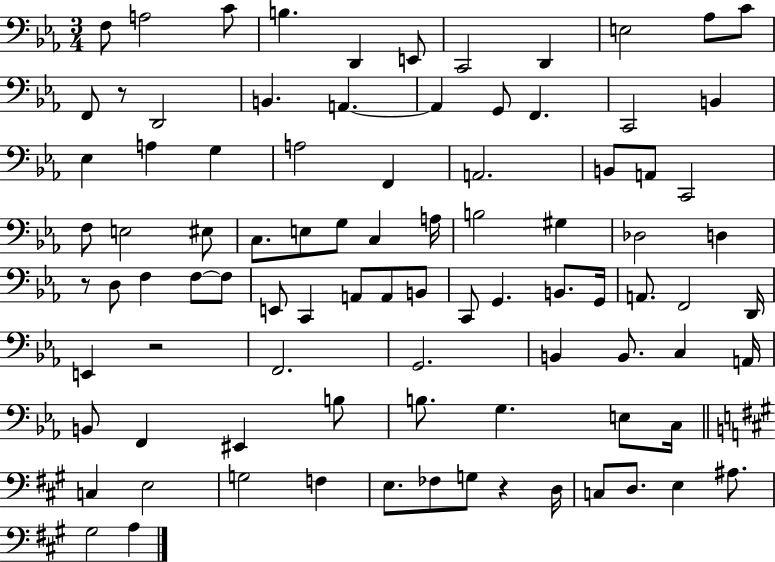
{
  \clef bass
  \numericTimeSignature
  \time 3/4
  \key ees \major
  f8 a2 c'8 | b4. d,4 e,8 | c,2 d,4 | e2 aes8 c'8 | \break f,8 r8 d,2 | b,4. a,4.~ | a,4 g,8 f,4. | c,2 b,4 | \break ees4 a4 g4 | a2 f,4 | a,2. | b,8 a,8 c,2 | \break f8 e2 eis8 | c8. e8 g8 c4 a16 | b2 gis4 | des2 d4 | \break r8 d8 f4 f8~ f8 | e,8 c,4 a,8 a,8 b,8 | c,8 g,4. b,8. g,16 | a,8. f,2 d,16 | \break e,4 r2 | f,2. | g,2. | b,4 b,8. c4 a,16 | \break b,8 f,4 eis,4 b8 | b8. g4. e8 c16 | \bar "||" \break \key a \major c4 e2 | g2 f4 | e8. fes8 g8 r4 d16 | c8 d8. e4 ais8. | \break gis2 a4 | \bar "|."
}